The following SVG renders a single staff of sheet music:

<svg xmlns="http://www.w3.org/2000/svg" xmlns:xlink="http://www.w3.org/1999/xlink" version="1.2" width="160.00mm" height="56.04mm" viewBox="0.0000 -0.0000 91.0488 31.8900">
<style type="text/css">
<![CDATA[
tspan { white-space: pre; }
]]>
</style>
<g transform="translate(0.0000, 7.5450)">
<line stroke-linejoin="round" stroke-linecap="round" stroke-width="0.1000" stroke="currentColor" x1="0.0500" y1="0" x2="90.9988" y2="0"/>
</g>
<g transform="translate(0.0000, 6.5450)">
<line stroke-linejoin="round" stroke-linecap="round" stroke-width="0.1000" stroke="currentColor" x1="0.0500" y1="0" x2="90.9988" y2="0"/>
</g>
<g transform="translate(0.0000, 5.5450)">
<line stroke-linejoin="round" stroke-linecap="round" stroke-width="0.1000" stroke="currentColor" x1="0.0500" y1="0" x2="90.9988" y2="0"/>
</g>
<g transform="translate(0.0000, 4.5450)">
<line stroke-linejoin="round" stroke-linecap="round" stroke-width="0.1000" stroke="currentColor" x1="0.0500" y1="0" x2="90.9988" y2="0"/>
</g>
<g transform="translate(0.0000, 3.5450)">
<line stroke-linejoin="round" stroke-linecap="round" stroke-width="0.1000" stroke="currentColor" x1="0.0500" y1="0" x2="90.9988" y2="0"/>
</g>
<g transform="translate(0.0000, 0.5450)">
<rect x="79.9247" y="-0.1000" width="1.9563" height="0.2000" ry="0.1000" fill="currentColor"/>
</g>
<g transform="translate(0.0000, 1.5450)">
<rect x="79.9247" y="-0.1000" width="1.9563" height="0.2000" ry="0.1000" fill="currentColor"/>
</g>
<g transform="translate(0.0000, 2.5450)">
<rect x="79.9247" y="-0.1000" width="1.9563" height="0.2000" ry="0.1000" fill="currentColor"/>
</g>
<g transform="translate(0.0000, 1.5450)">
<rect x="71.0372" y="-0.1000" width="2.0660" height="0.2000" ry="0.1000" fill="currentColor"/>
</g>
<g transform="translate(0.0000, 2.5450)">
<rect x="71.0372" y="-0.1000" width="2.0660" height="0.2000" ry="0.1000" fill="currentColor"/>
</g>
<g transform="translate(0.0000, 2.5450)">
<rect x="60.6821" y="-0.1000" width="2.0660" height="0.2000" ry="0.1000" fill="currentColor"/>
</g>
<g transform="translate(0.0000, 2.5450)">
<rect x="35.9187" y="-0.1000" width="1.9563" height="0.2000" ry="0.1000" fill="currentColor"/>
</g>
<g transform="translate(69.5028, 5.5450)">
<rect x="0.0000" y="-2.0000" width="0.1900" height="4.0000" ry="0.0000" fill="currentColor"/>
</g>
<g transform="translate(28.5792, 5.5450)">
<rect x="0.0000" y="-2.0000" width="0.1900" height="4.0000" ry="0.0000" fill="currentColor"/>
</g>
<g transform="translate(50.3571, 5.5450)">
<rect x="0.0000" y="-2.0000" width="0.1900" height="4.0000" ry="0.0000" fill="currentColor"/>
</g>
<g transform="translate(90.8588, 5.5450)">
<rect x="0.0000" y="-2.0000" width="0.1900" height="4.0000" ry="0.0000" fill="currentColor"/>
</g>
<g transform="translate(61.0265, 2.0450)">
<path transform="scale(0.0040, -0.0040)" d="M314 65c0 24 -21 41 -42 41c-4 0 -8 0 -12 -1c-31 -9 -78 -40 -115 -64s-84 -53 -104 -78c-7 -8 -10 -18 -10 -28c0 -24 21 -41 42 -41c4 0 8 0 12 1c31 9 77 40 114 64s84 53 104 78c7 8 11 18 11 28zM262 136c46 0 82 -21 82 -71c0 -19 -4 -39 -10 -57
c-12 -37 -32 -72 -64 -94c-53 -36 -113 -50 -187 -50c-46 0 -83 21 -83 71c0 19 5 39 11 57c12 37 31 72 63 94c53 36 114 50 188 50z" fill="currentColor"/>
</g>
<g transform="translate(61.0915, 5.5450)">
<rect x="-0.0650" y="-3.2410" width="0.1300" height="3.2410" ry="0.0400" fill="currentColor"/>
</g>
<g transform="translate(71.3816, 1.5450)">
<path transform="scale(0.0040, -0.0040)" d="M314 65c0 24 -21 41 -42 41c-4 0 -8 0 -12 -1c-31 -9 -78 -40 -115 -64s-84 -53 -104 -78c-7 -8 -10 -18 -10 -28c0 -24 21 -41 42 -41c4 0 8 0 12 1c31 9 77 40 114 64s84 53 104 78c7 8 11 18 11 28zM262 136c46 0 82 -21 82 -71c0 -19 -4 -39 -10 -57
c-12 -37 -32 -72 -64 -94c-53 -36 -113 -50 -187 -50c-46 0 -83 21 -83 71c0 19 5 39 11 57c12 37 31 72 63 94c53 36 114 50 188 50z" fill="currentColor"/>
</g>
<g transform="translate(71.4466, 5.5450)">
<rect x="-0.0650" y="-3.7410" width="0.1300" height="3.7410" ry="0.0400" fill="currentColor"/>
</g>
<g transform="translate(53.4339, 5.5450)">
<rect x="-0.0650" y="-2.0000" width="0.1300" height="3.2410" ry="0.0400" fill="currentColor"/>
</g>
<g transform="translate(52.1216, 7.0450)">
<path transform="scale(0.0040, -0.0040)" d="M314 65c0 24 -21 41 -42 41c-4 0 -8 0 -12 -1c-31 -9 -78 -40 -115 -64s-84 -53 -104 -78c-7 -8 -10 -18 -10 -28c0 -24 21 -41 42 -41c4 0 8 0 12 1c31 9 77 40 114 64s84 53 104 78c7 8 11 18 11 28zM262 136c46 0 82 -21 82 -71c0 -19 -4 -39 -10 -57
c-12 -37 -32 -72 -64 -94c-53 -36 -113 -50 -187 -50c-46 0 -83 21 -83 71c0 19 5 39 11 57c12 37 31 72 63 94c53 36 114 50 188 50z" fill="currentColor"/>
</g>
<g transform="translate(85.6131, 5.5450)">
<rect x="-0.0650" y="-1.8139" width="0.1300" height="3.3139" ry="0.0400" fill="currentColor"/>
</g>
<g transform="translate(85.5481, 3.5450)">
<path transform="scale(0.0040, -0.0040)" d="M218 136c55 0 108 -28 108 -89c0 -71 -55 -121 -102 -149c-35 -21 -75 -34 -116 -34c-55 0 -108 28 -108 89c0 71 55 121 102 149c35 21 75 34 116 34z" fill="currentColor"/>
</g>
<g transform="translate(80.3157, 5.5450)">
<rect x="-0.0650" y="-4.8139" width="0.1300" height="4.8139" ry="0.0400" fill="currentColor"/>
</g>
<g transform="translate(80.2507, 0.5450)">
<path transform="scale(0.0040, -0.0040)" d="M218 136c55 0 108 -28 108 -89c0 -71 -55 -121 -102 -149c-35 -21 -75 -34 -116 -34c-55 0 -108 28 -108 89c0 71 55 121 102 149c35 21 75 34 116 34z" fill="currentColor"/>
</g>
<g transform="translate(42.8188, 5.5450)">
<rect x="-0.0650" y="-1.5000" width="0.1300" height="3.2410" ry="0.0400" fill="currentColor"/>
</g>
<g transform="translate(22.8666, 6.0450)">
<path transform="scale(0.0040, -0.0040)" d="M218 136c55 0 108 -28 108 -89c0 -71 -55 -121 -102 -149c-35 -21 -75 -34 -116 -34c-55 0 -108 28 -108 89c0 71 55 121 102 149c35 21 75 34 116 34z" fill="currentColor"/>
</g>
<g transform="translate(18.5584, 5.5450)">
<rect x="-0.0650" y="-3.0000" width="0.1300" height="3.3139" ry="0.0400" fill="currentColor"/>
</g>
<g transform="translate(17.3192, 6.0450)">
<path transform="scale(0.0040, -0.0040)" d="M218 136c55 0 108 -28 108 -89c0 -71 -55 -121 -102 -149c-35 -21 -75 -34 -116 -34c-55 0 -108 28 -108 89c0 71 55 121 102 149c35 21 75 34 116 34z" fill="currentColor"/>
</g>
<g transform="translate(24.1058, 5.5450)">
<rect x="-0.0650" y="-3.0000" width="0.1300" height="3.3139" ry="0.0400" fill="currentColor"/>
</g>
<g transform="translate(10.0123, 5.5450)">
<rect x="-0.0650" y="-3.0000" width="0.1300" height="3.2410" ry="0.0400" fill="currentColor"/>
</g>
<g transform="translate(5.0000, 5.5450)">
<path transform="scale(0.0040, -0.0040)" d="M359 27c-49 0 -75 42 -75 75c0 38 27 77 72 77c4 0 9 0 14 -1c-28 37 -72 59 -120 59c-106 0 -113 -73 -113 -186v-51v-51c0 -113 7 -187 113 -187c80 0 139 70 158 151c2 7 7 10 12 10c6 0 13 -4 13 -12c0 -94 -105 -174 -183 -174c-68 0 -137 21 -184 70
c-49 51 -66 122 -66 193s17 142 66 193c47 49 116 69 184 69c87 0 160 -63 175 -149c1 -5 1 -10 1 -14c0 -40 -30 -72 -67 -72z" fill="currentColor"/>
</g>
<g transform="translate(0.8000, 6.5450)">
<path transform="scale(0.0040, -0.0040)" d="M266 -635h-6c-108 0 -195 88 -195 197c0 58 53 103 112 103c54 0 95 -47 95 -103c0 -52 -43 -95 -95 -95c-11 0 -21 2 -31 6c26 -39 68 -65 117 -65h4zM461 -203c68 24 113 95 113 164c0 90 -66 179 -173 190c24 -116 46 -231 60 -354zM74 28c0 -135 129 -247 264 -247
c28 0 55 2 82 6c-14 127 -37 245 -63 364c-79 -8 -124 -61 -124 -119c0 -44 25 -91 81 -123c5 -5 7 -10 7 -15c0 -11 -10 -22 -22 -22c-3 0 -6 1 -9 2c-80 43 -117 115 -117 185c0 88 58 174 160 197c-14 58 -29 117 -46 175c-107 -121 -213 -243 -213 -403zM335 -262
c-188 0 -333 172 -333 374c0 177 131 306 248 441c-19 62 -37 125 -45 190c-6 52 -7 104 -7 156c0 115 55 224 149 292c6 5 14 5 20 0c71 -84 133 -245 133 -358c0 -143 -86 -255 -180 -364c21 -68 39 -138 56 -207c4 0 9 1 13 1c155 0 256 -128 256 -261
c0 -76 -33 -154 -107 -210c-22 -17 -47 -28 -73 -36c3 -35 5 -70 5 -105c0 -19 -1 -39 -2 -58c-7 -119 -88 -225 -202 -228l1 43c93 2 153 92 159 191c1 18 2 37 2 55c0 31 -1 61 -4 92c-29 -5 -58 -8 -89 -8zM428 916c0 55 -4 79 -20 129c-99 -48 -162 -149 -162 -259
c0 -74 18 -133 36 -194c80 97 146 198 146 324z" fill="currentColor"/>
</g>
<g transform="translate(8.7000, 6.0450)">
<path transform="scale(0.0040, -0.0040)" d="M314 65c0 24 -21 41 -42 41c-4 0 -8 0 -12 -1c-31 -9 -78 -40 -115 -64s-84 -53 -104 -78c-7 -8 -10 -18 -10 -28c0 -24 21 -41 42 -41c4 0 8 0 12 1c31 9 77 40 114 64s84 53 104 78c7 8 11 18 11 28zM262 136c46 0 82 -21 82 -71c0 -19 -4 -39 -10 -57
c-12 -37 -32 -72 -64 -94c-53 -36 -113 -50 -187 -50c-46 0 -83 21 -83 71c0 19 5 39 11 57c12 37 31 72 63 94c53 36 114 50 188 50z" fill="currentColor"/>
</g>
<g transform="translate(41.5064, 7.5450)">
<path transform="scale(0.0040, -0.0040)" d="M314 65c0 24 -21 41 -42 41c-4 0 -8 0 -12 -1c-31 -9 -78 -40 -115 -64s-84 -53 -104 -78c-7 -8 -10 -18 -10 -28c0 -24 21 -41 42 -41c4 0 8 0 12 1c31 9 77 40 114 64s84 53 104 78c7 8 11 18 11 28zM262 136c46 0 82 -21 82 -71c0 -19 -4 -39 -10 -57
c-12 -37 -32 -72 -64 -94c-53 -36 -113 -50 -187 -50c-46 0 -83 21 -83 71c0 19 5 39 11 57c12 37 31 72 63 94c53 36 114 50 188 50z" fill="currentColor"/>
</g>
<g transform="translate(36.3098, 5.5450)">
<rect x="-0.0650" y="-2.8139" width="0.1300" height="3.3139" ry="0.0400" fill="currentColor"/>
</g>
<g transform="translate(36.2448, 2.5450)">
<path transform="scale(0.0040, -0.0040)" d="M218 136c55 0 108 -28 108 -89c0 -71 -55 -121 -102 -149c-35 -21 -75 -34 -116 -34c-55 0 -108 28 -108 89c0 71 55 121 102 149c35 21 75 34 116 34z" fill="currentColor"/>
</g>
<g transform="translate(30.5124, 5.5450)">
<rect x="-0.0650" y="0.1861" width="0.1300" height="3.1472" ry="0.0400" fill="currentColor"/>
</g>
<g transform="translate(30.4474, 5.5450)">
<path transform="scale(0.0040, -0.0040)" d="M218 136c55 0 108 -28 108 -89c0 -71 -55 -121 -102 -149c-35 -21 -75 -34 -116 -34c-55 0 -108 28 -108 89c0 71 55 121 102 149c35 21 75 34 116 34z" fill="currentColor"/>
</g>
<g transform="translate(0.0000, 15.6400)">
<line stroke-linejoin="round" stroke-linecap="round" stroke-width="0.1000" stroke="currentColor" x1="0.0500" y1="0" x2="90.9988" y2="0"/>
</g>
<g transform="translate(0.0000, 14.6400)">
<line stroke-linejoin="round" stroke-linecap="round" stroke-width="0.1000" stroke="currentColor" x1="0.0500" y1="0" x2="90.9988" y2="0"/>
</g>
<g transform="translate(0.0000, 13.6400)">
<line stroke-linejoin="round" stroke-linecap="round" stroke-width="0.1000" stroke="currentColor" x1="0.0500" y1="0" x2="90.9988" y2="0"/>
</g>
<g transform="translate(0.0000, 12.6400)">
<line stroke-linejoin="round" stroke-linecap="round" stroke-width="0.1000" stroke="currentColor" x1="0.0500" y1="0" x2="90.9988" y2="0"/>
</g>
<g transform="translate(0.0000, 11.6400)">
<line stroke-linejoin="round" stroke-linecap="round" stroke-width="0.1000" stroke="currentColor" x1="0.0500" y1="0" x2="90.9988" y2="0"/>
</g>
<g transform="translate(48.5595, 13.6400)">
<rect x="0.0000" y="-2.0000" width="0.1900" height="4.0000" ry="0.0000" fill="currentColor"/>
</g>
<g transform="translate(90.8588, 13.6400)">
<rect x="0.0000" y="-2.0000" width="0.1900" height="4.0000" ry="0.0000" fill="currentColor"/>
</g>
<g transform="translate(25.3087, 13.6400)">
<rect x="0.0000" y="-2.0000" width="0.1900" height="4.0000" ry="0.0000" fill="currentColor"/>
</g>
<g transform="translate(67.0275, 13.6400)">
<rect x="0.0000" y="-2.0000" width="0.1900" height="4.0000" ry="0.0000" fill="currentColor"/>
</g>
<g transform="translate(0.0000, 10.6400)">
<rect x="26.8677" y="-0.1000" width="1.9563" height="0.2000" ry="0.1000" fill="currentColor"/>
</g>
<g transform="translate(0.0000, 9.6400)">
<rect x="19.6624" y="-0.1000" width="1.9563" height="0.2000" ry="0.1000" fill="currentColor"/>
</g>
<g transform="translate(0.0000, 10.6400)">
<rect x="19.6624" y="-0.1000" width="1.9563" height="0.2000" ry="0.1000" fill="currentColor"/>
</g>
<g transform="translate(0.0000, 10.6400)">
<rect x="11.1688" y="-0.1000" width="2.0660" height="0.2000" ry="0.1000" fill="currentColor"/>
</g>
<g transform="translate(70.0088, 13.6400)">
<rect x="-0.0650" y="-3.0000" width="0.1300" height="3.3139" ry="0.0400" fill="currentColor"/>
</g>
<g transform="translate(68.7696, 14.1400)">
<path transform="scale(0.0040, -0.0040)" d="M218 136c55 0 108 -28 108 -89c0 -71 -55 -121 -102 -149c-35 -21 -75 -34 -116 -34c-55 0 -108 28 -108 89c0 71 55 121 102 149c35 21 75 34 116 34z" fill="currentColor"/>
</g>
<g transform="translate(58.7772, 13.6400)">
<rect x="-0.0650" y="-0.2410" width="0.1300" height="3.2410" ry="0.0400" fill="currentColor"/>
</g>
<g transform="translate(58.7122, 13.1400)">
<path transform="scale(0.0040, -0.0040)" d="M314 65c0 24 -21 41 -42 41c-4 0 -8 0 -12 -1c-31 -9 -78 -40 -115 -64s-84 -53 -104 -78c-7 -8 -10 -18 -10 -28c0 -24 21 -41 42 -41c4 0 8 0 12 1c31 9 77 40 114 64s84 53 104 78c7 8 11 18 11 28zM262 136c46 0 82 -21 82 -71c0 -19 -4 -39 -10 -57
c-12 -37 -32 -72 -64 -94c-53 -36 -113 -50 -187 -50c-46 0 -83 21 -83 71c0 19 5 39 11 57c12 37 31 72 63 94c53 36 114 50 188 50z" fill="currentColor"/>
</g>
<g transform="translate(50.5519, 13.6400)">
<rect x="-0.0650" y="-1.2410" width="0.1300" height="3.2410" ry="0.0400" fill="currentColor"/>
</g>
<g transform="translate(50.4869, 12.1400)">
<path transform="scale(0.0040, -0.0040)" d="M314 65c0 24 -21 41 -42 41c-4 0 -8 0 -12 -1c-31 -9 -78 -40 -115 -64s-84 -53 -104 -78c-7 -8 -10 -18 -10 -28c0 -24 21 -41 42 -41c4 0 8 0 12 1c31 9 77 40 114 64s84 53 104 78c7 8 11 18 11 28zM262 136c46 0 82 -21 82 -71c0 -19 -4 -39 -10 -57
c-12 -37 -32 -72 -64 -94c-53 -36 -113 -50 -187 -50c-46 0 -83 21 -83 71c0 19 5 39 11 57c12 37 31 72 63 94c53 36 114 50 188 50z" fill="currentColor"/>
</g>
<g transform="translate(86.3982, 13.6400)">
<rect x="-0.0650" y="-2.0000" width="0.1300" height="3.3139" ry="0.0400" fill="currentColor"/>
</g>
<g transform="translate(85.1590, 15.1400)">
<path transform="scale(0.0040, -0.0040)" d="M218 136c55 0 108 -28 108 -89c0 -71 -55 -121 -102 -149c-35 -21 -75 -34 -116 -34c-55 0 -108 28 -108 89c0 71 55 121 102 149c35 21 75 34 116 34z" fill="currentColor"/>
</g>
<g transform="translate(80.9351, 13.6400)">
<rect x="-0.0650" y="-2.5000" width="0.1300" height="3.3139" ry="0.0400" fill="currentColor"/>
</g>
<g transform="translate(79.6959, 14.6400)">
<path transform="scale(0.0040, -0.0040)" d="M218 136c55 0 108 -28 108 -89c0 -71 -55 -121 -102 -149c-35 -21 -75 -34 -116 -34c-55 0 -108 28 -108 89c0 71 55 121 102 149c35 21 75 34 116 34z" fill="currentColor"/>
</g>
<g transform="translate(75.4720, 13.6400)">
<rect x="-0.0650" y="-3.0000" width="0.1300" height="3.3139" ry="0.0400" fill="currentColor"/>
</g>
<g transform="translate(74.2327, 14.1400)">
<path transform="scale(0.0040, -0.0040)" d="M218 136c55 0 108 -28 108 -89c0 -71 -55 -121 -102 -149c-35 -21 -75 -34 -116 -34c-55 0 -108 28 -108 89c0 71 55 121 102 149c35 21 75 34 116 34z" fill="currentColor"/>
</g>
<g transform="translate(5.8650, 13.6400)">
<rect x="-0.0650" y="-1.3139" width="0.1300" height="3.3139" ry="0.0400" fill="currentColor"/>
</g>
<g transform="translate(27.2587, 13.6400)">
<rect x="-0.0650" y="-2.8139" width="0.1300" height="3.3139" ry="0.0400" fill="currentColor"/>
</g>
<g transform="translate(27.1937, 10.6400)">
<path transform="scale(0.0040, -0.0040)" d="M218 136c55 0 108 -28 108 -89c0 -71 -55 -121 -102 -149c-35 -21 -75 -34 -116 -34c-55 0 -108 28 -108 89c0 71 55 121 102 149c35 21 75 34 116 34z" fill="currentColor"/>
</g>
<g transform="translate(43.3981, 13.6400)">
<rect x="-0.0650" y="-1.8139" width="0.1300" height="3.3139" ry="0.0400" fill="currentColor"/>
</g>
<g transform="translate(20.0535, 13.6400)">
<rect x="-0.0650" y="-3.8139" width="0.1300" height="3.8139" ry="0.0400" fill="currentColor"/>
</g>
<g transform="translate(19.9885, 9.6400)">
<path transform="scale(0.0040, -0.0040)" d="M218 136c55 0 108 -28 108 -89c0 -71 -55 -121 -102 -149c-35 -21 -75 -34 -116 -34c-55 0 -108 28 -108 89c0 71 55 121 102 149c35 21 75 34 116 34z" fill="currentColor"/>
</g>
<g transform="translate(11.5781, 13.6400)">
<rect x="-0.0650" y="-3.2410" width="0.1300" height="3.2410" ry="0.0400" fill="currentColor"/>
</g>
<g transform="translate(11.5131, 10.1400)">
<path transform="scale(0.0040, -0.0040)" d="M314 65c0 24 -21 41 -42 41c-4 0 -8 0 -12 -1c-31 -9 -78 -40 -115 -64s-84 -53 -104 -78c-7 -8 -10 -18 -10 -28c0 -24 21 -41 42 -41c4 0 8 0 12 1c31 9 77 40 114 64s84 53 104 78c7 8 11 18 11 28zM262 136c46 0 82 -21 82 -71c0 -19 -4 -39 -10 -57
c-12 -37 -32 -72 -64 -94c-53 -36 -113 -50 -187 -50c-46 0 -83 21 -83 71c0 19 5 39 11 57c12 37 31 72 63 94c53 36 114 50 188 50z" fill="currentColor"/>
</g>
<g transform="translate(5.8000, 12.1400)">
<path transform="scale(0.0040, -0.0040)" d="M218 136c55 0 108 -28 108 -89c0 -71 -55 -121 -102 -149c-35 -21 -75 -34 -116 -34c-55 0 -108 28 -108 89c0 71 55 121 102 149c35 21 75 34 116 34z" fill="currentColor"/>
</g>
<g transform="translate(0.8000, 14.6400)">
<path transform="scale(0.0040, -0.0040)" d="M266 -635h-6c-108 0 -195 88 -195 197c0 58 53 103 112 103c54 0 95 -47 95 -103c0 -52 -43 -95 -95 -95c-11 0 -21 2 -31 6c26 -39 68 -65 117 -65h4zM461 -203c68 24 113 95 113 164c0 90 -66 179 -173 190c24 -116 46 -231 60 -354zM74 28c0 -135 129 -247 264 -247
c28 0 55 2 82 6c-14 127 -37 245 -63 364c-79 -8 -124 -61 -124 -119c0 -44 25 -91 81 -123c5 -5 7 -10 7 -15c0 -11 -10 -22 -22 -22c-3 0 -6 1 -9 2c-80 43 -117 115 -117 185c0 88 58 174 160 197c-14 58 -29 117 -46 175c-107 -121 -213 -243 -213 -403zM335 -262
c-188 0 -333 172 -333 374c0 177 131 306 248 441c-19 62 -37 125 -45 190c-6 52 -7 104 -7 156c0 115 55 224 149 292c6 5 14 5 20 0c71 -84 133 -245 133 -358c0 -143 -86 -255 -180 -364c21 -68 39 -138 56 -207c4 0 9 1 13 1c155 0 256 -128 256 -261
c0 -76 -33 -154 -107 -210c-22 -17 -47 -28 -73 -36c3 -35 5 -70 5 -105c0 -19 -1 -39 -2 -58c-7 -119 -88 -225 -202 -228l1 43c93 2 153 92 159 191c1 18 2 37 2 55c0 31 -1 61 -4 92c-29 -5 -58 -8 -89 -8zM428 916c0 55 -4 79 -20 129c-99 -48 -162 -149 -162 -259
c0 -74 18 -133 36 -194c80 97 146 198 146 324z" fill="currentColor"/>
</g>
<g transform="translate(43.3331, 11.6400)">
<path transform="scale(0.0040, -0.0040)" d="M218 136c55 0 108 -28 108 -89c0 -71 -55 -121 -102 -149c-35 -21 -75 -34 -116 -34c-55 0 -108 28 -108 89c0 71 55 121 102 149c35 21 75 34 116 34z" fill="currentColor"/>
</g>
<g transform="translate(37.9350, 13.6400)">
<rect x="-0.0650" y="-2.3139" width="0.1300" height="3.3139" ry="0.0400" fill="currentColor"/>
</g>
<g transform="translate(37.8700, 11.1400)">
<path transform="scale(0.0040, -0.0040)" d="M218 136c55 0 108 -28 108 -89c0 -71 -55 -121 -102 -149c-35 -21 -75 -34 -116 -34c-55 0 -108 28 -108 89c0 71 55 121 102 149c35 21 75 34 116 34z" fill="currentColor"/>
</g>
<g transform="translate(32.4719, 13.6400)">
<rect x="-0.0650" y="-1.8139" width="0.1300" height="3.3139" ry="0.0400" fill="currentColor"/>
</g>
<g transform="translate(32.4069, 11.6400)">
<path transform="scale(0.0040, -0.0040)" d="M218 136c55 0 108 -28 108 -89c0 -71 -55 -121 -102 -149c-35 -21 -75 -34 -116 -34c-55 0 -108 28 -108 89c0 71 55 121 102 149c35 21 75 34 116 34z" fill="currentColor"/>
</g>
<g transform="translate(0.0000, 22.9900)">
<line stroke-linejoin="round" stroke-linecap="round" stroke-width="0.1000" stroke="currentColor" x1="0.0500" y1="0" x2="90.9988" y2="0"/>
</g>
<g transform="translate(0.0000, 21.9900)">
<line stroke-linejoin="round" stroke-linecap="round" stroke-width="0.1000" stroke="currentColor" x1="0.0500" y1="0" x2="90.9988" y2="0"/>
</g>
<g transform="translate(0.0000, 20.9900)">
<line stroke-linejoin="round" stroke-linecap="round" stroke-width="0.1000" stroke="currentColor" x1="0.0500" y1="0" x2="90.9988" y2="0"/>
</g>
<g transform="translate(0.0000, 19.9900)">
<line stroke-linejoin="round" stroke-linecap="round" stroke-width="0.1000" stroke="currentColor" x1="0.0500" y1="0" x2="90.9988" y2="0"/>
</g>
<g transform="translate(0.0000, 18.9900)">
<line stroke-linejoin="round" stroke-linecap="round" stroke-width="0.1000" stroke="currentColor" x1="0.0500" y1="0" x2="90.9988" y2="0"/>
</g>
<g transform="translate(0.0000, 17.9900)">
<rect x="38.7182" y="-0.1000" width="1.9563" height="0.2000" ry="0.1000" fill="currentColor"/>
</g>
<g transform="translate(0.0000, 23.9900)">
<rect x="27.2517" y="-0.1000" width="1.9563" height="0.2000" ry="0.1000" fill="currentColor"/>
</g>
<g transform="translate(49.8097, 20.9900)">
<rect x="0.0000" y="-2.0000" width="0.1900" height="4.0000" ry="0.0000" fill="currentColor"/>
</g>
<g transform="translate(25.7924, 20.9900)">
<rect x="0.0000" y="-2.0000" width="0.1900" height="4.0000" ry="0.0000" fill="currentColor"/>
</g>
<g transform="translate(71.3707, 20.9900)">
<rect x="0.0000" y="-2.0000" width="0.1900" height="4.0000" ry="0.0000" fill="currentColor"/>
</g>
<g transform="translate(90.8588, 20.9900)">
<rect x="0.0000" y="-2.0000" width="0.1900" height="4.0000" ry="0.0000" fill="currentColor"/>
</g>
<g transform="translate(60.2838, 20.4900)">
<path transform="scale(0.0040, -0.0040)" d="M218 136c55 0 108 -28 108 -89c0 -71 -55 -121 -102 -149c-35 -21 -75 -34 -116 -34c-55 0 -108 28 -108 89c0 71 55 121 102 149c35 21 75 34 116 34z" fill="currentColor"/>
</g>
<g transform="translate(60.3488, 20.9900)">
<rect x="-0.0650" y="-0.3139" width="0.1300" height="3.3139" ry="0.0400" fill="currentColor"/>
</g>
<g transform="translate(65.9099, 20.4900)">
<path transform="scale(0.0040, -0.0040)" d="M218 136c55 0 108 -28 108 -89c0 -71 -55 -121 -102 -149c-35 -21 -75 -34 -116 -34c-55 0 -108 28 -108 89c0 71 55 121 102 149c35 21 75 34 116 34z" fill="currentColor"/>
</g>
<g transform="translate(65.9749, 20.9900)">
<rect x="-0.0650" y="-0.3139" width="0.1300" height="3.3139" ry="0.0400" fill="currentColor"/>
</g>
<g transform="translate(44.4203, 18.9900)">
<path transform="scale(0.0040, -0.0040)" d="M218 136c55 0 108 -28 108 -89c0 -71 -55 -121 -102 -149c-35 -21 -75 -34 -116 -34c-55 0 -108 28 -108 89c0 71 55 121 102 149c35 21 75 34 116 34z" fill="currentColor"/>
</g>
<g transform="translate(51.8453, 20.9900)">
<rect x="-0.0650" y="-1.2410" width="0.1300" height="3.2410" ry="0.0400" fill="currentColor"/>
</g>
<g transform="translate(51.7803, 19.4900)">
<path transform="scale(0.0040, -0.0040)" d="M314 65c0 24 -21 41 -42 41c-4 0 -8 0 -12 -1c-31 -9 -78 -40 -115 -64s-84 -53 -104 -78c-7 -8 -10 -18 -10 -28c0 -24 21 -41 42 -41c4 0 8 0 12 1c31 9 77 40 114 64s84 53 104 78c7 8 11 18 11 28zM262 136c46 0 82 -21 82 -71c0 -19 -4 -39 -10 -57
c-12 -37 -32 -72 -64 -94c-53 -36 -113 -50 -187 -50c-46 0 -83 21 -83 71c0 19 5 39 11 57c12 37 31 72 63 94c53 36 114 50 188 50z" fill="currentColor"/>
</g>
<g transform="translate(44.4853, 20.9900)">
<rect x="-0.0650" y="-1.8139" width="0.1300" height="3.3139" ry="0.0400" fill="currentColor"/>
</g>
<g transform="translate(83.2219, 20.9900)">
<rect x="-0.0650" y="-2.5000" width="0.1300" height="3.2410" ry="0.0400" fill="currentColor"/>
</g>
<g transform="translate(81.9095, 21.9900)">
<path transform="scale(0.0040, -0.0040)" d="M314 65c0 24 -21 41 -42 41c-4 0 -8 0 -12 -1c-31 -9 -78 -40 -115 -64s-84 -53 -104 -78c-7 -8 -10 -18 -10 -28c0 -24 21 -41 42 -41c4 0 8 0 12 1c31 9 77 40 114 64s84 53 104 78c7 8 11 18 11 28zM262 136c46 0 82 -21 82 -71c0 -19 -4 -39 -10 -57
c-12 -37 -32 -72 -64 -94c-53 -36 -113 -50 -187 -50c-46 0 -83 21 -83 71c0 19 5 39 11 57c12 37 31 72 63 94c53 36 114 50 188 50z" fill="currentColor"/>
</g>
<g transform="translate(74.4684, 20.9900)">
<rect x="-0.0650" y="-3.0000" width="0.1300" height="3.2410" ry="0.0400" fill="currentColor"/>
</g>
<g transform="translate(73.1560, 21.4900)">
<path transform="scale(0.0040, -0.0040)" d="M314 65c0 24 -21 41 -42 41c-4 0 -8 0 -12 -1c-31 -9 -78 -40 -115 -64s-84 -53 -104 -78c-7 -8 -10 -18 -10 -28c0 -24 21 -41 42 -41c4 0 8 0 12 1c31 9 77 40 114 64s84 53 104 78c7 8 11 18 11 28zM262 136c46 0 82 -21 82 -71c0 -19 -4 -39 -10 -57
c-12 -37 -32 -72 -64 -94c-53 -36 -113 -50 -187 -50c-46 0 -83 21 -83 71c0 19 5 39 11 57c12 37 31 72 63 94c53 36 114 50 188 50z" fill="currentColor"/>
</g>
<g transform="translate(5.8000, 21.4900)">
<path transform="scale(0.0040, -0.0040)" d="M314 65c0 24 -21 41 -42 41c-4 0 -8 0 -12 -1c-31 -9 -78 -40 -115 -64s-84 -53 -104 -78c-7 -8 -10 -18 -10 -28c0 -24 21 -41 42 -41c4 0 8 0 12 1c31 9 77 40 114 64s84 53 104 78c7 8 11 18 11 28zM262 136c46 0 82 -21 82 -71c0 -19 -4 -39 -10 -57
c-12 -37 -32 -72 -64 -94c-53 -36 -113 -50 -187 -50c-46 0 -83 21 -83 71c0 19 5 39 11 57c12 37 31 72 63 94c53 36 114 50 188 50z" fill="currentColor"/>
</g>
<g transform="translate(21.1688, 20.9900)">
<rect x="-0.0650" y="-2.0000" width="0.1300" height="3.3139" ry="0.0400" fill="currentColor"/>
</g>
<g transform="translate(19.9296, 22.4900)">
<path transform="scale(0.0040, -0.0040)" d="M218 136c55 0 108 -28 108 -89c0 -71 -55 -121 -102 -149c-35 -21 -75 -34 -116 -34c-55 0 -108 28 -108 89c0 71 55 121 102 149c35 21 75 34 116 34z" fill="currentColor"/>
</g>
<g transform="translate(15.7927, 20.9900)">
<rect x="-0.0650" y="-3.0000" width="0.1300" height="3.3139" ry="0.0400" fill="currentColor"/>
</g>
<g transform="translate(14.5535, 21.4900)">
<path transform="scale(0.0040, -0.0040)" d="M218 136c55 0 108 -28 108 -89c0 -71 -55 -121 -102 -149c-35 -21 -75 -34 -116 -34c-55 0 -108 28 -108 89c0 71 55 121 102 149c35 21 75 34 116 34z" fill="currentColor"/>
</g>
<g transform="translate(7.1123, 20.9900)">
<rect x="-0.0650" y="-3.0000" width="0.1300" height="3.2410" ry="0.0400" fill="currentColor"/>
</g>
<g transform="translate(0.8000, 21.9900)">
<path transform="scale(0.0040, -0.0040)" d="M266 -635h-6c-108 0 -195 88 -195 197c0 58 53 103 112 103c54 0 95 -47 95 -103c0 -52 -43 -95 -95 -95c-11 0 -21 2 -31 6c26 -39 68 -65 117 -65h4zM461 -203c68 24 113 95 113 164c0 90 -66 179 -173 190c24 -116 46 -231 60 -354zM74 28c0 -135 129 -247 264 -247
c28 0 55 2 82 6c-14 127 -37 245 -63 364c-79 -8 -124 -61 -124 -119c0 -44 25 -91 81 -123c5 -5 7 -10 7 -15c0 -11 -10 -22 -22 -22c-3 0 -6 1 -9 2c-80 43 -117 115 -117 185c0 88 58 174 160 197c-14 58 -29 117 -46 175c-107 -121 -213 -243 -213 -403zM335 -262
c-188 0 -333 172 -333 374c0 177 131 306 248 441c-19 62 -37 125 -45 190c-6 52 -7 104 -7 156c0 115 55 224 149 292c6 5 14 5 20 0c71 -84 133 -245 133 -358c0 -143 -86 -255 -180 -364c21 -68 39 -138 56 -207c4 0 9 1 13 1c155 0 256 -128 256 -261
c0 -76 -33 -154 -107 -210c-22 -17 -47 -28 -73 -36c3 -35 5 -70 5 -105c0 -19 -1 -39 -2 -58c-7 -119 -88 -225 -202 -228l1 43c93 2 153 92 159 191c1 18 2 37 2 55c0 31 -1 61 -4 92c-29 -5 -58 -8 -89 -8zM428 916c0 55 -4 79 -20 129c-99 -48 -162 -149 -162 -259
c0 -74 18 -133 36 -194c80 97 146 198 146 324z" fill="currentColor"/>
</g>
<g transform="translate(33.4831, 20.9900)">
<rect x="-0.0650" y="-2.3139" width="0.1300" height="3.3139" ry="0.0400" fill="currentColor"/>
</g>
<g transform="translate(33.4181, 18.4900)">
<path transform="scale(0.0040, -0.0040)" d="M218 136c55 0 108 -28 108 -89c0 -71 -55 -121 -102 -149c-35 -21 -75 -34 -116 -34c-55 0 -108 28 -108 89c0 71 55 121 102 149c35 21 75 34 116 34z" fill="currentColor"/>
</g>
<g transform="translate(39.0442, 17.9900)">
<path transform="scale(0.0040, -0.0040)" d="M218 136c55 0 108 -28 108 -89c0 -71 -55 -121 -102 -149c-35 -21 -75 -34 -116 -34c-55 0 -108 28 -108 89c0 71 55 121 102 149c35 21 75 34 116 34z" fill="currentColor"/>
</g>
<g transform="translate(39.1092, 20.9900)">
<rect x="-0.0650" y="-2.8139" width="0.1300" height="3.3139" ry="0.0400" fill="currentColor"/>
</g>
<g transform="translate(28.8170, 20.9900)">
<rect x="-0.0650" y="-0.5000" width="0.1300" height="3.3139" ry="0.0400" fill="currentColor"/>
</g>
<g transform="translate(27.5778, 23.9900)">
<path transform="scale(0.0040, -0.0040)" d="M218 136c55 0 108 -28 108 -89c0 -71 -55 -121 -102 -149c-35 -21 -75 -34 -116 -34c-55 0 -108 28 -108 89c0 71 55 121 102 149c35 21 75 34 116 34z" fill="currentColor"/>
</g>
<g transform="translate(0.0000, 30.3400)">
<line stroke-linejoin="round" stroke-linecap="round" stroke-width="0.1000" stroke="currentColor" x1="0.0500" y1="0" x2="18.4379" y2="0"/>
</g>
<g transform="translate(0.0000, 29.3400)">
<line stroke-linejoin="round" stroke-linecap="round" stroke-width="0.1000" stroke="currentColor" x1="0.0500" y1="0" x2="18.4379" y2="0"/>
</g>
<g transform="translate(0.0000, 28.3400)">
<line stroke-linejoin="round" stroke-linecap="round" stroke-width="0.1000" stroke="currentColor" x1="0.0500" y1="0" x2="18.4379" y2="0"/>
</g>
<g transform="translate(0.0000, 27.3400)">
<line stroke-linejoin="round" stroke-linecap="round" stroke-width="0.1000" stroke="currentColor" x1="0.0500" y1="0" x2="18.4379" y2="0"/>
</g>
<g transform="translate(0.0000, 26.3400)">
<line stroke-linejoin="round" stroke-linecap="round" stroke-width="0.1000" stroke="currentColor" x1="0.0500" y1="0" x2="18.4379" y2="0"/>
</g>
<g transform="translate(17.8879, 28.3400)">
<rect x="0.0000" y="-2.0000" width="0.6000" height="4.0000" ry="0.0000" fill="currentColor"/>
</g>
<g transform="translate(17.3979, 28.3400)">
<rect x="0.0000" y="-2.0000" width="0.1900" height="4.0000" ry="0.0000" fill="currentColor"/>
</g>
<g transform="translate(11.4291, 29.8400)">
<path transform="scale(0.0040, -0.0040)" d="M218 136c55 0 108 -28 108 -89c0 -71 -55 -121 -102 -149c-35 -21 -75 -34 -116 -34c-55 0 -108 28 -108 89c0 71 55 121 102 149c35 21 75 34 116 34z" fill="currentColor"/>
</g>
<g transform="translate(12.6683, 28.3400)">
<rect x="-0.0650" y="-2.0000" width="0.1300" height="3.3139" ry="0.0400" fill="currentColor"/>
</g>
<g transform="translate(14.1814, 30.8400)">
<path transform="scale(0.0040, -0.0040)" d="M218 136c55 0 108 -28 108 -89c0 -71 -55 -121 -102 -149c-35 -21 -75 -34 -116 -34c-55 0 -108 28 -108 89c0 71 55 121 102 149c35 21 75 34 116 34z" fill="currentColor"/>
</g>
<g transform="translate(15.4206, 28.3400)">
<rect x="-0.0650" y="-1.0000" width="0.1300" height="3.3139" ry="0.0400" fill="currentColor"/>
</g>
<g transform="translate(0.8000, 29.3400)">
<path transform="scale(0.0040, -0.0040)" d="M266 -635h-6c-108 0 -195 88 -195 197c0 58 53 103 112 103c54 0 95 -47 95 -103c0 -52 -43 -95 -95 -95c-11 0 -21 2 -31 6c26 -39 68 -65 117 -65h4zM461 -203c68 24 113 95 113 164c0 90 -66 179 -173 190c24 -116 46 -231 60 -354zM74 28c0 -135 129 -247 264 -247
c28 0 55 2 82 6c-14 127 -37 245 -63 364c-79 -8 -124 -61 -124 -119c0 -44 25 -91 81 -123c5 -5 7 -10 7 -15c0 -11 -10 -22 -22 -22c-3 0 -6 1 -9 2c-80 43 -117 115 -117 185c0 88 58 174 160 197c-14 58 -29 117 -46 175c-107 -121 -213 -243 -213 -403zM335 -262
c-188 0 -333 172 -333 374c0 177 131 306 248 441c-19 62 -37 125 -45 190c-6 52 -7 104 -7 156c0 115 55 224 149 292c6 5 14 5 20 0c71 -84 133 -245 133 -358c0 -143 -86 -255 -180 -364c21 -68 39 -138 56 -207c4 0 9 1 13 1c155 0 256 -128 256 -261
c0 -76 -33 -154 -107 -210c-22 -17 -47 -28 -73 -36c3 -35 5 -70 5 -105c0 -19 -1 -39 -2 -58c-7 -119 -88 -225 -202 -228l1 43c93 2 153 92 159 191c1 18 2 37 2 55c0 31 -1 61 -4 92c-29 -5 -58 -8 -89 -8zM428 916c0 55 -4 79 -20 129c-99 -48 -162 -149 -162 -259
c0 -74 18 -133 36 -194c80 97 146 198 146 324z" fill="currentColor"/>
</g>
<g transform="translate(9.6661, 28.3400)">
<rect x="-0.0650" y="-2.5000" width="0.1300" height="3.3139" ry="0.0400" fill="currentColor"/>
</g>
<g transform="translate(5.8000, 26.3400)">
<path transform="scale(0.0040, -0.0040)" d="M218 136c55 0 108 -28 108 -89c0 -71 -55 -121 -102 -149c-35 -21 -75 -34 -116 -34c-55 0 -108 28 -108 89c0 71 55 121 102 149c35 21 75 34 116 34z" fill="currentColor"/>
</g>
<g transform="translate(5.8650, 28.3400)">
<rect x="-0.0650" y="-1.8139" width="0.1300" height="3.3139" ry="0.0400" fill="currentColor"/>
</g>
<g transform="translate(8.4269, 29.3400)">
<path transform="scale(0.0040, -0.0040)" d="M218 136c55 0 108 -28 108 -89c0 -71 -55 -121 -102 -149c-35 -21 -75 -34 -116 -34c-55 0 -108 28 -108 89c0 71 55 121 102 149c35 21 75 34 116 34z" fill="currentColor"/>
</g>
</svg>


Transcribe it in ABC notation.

X:1
T:
M:C
L:1/8
K:C
A4 A2 A2 | B2 a2 E4 | F4 b4 | c'4 e'2 f2 |
e2 b4 c'2 | a2 f2 g2 f2 | e4 c4 | A2 A2 G2 F2 |
A4 A2 F2 | C2 g2 a2 f2 | e4 c2 c2 | A4 G4 |
f2 G2 F2 D2 |]